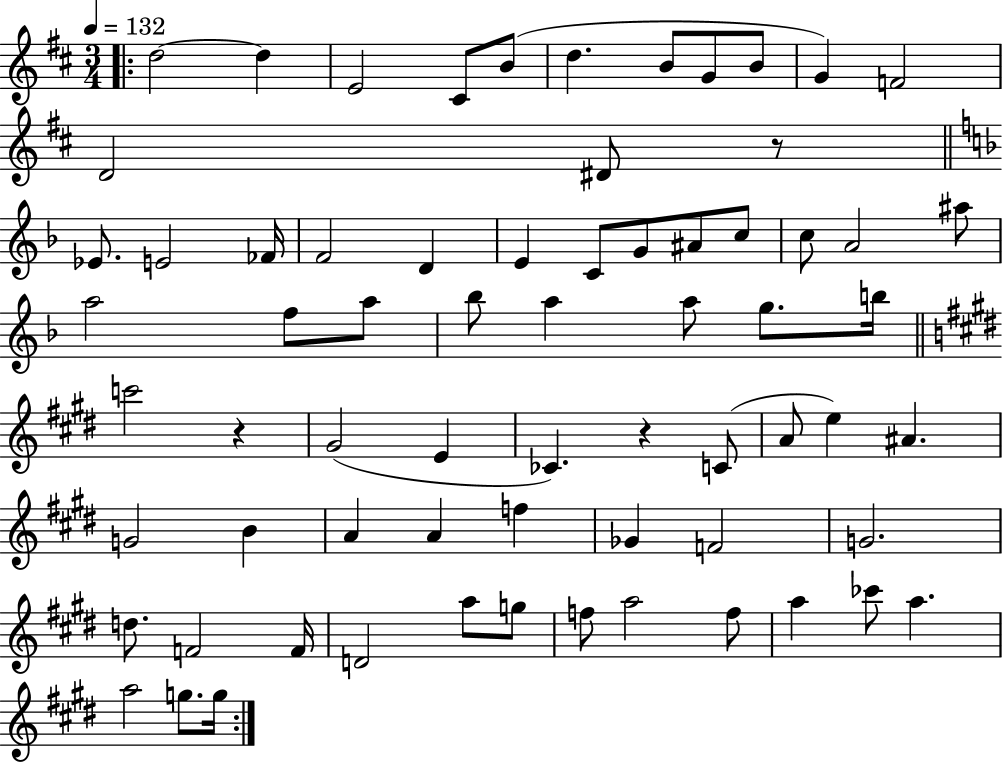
X:1
T:
M:3/4
L:1/8
Q:1/4=132
K:D
|: d4- d2 | E4 C (B | d3 B G B | G2) =F4 |
D4 ^D z ||
K:F
_E3/2 =E4 _F/2 | F4 D2 | E2 C G ^A c | c A4 ^a |
a4 f a | b a2 a g3/2 =b/2 ||
K:E
=c'4 z2 | (G4 E2 | _C3) z2 (=C | A e2) ^A3 |
=G4 B2 | A2 A2 =f2 | _G2 =F4 | =G6 |
=d3/2 =F4 =F/2 | =D4 a =g | =f a4 =f | a2 _c' a3 |
a4 =g3/2 =g/2 :|